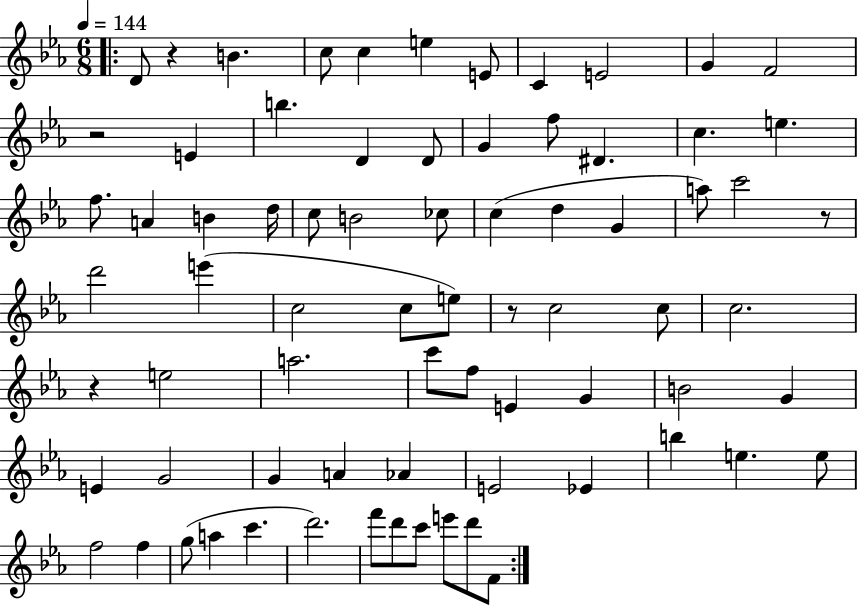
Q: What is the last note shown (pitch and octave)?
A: F4